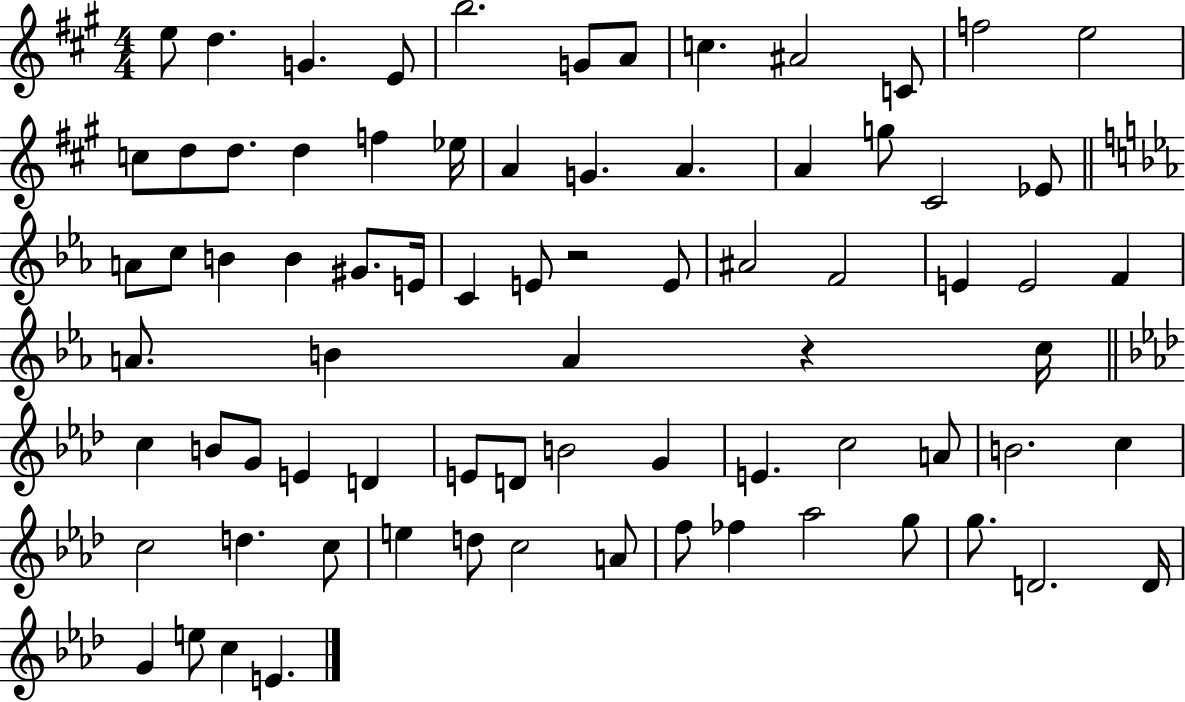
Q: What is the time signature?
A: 4/4